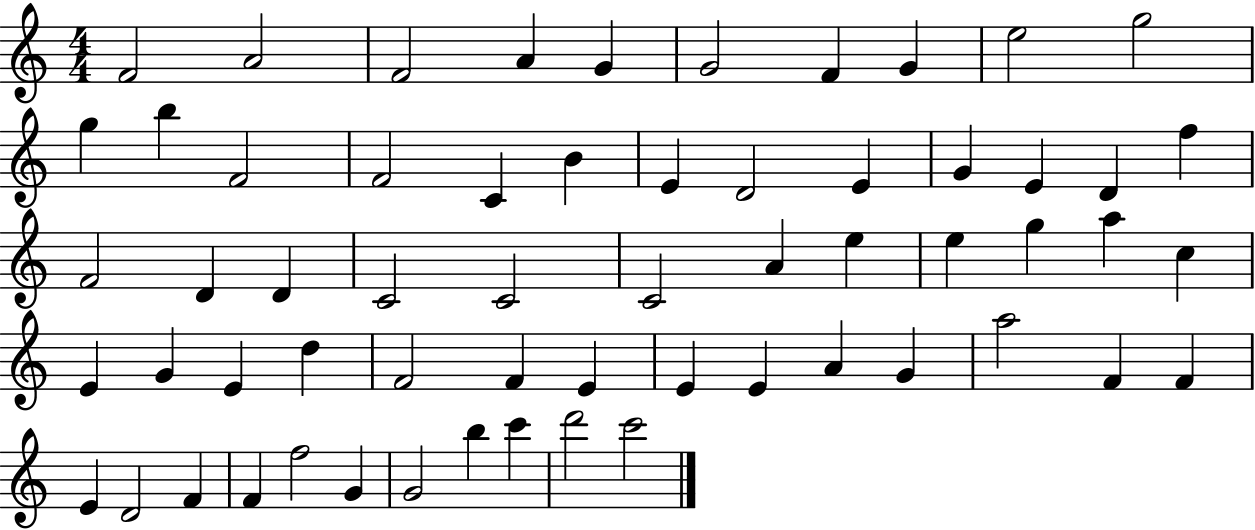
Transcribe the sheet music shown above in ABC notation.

X:1
T:
M:4/4
L:1/8
K:C
F4 A4 | F4 A2 G2 | G4 F2 G2 | e4 g4 |
g2 b2 F4 | F4 C2 B2 | E2 D4 E2 | G2 E2 D2 f2 |
F4 D2 D2 | C4 C4 | C4 A2 e2 | e2 g2 a2 c2 |
E2 G2 E2 d2 | F4 F2 E2 | E2 E2 A2 G2 | a4 F2 F2 |
E2 D4 F2 | F2 f4 G2 | G4 b2 c'2 | d'4 c'4 |]